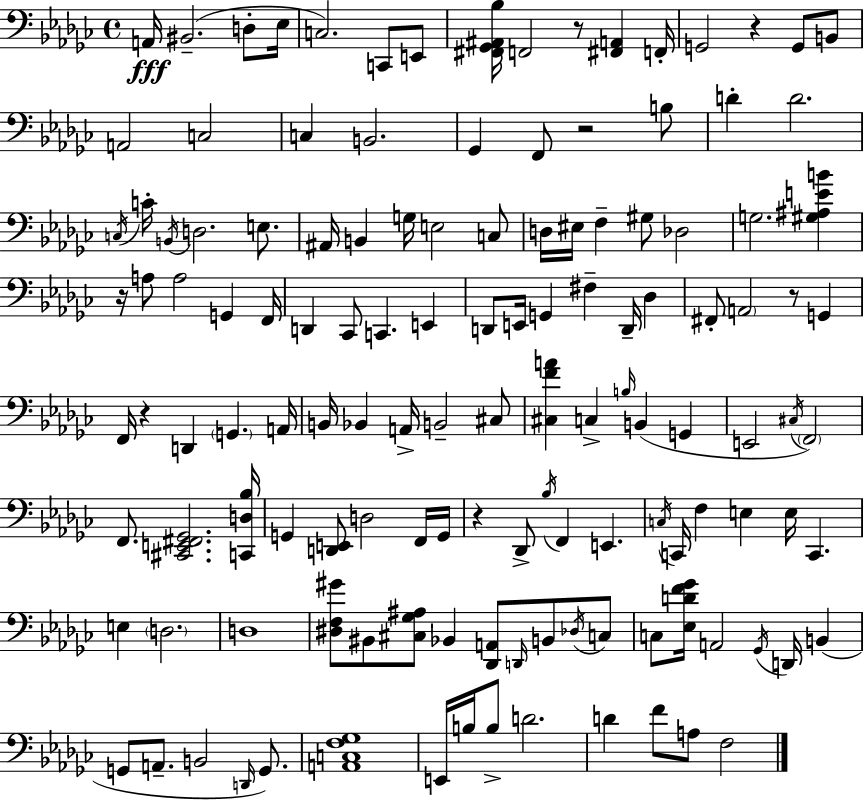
A2/s B#2/h. D3/e Eb3/s C3/h. C2/e E2/e [F#2,Gb2,A#2,Bb3]/s F2/h R/e [F#2,A2]/q F2/s G2/h R/q G2/e B2/e A2/h C3/h C3/q B2/h. Gb2/q F2/e R/h B3/e D4/q D4/h. {C3/s} C4/s {B2/s} D3/h. E3/e. A#2/s B2/q G3/s E3/h C3/e D3/s E#3/s F3/q G#3/e Db3/h G3/h. [G#3,A#3,E4,B4]/q R/s A3/e A3/h G2/q F2/s D2/q Cb2/e C2/q. E2/q D2/e E2/s G2/q F#3/q D2/s Db3/q F#2/e A2/h R/e G2/q F2/s R/q D2/q G2/q. A2/s B2/s Bb2/q A2/s B2/h C#3/e [C#3,F4,A4]/q C3/q {B3/s} B2/q G2/q E2/h {C#3/s} F2/h F2/e. [C#2,E2,F#2,Gb2]/h. [C2,D3,Bb3]/s G2/q [D2,E2]/e D3/h F2/s G2/s R/q Db2/e {Bb3/s} F2/q E2/q. {C3/s} C2/s F3/q E3/q E3/s C2/q. E3/q D3/h. D3/w [D#3,F3,G#4]/e B#2/e [C#3,Gb3,A#3]/e Bb2/q [Db2,A2]/e {D2/s} B2/e {Db3/s} C3/e C3/e [Eb3,D4,F4,Gb4]/s A2/h {Gb2/s} D2/s B2/q G2/e A2/e. B2/h {D2/s} G2/e. [A2,C3,F3,Gb3]/w E2/s B3/s B3/e D4/h. D4/q F4/e A3/e F3/h